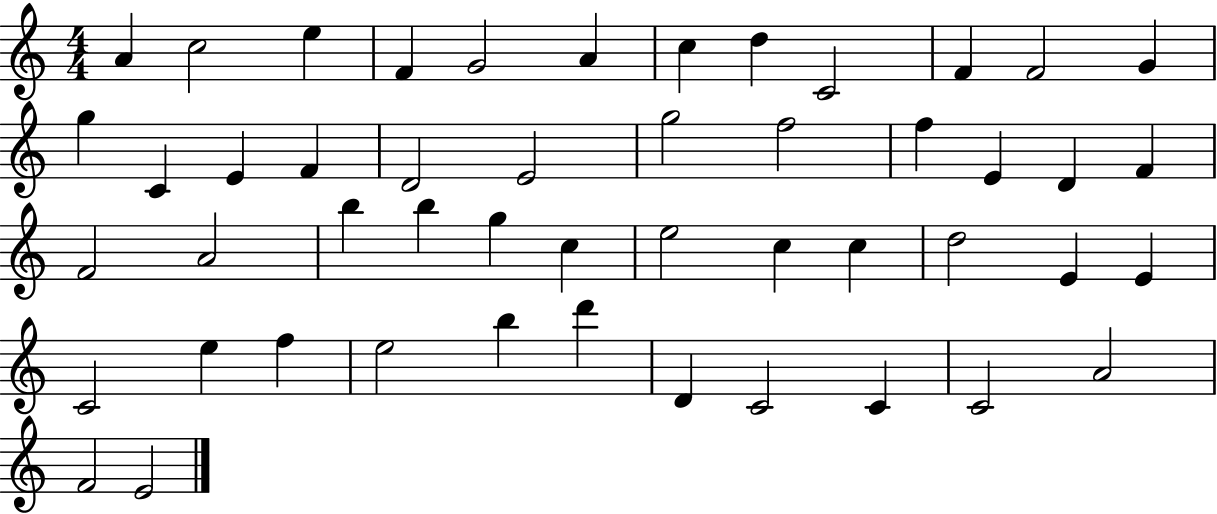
X:1
T:
M:4/4
L:1/8
K:C
A2 c4 e2 | F2 G4 A2 | c2 d2 C4 | F2 F4 G2 |
g2 C2 E2 F2 | D4 E4 | g4 f4 | f2 E2 D2 F2 |
F4 A4 | b2 b2 g2 c2 | e4 c2 c2 | d4 E2 E2 |
C4 e2 f2 | e4 b2 d'2 | D2 C4 C2 | C4 A4 |
F4 E4 |]